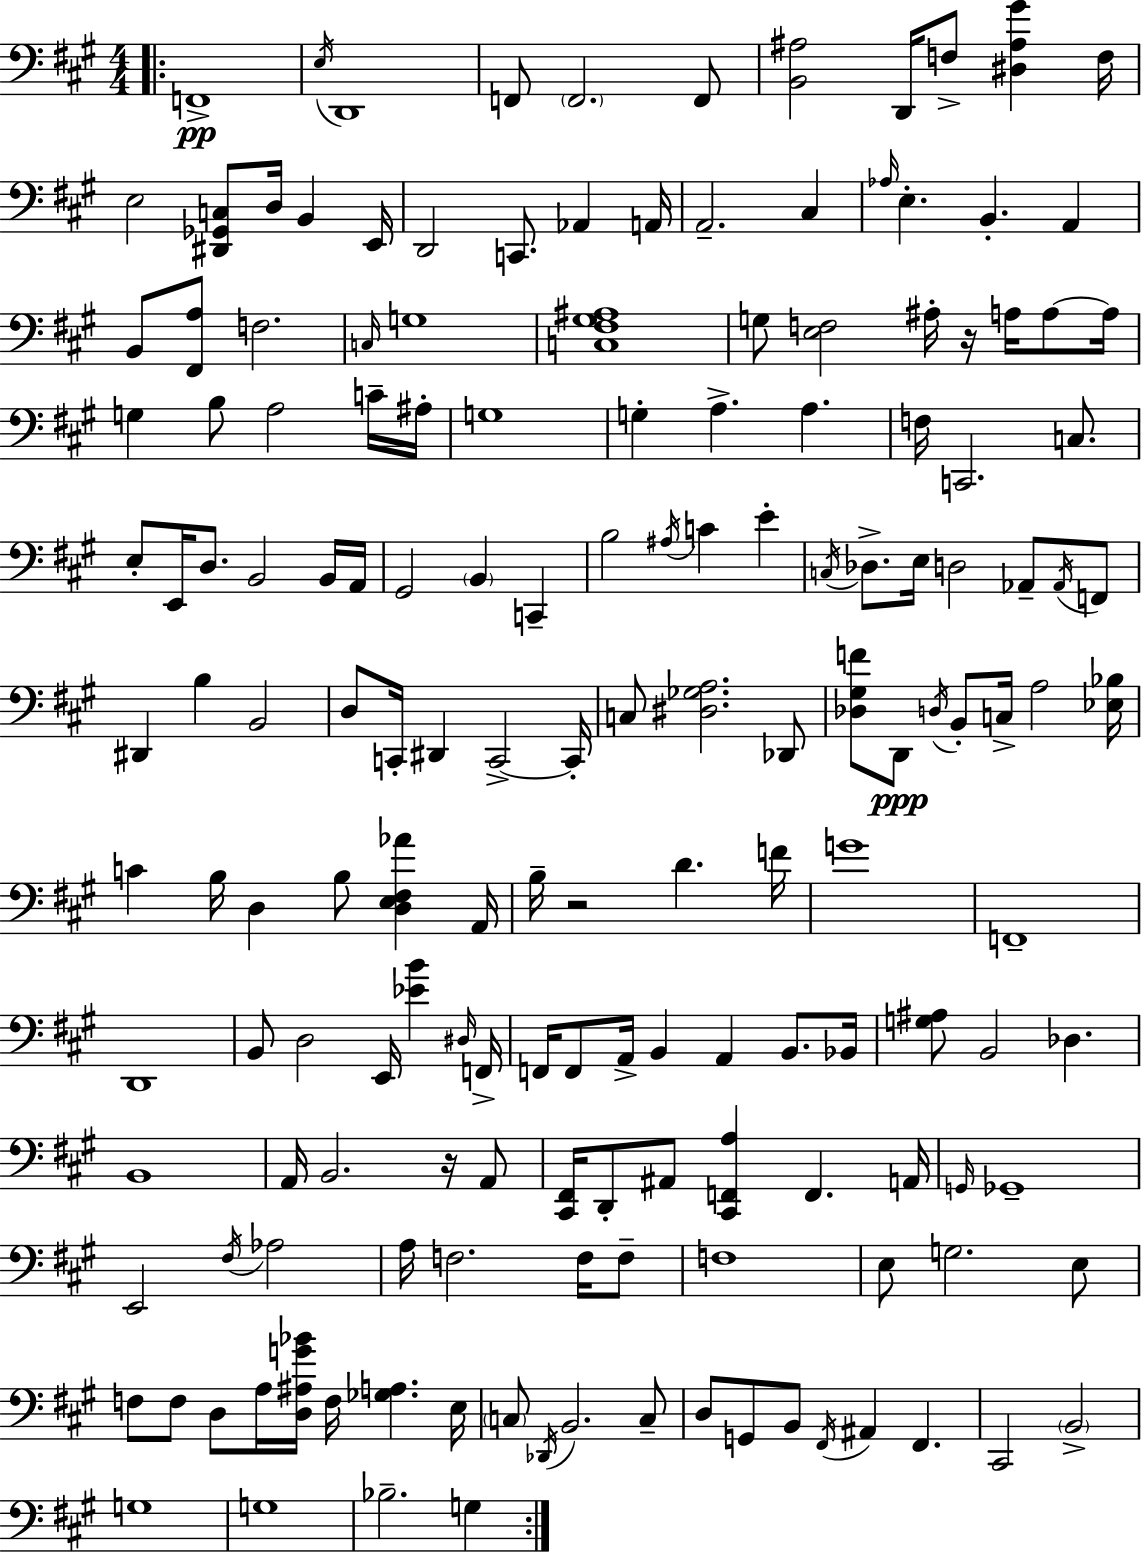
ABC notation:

X:1
T:
M:4/4
L:1/8
K:A clef=bass
|: !pp!!accent!=F,,8 | {/E,/2} D,,8 | =F,, =F,,6 =F,, | [B,,^A,]4 D,,/2 !accent!=F, [^D,^A,G]2 =F,/2 |
E,4 [^D,,_G,,=C,] =D,/2 B,,2 E,,/2 | D,,4 =C,,3/2 _A,,2 =A,,/2 | !tenuto!A,,6 C,2 | {_A,/2} .E,3 .B,,3 =A,,2 |
B,, [F,,A,] =F,6 | {=C,/2} =G,8 | [=C,F,G,^A,]8 | =G, [E,=F,]4 .^A,/2 z/2 =A,/2 =A,- =A,/2 |
=G,2 B, A,4 !tenuto!=C/2 .^A,/2 | =G,8 | .=G,2 !accent!A,3 A,3 | =F,/2 =C,,6 =C,3/2 |
.E, E,,/2 D,3/2 B,,4 B,,/2 A,,/2 | G,,4 B,,2 !tenuto!=C,,2 | B,4 {/^A,/2} =C2 .E2 | {/=C,/2} !accent!_D,3/2 E,/2 =D,4 !tenuto!_A,, {/_A,,/2} =F,, |
^D,,2 B,2 B,,4 | D, .=C,,/2 ^D,,2 !accent!=C,,4- .=C,,/2 | =C, [^D,_G,A,]6 _D,, | [_D,G,=F] !ppp!=D,, {/=D,/2} .B,, !accent!=C,/2 A,4 [_E,_B,]/2 |
=C2 B,/2 D,2 B, [D,E,F,_A]2 =A,,/2 | !tenuto!B,/2 z4 D3 =F/2 | =G8 | !tenuto!=F,,8 |
D,,8 | B,, D,4 E,,/2 [_EB]2 {^D,/2} !accent!=F,,/2 | =F,,/2 =F,, !accent!A,,/2 B,,2 A,,2 B,,3/2 _B,,/2 | [=G,^A,] B,,4 _D,3 |
B,,8 | A,,/2 B,,6 z/2 A,, | [C,,F,,]/2 .D,, ^A,, [C,,=F,,=A,]2 =F,,3 =A,,/2 | {=G,,/2} !tenuto!_G,,8 |
E,,4 {/F,/2} _A,4 | A,/2 =F,6 =F,/2 !tenuto!=F, | =F,8 | E, =G,6 E, |
=F, =F, D, A,/2 [D,^A,=G_B]/2 =F,/2 [_G,=A,]3 E,/2 | =C, {/_D,,/2} B,,6 !tenuto!=C, | D, =G,, B,, {/F,,/2} ^A,,2 F,,3 | C,,4 !accent!B,,4 |
=G,8 | =G,8 | !tenuto!_B,6 =G,2 :|